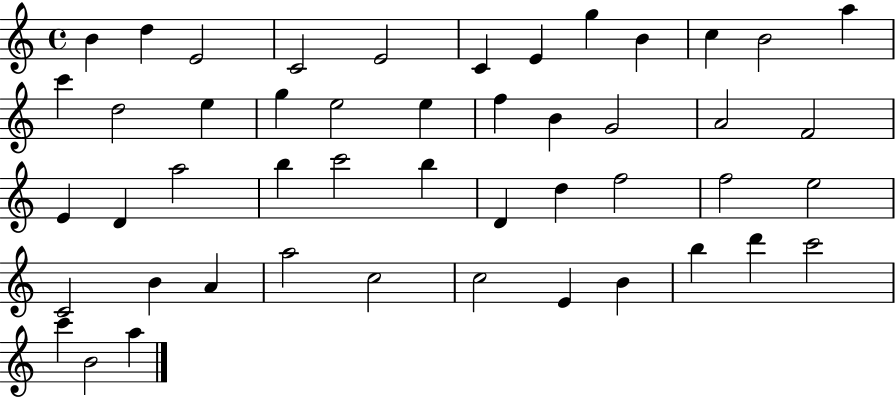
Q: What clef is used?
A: treble